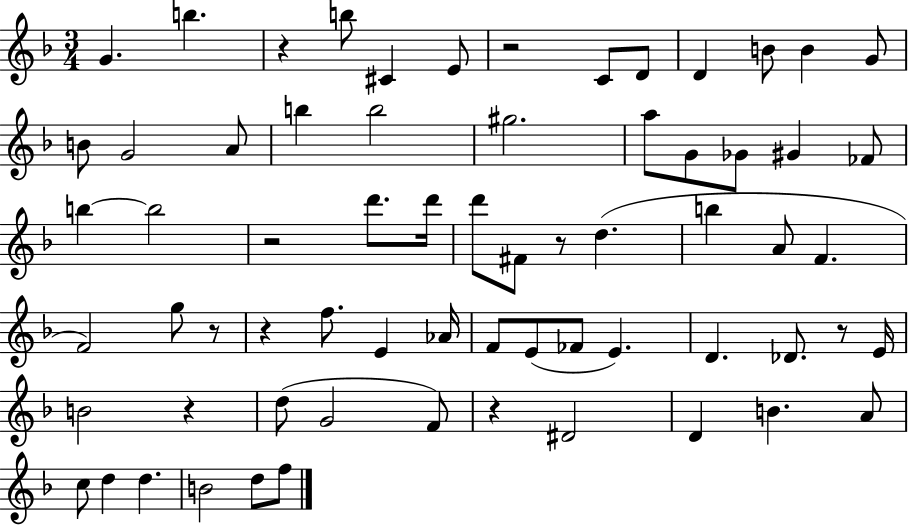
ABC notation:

X:1
T:
M:3/4
L:1/8
K:F
G3 =b3 | z2 =b ^C2 E | z4 C D | D2 =B =B2 G |
=B G4 A | =b2 =b4 | ^g6 | a G _G ^G2 _F |
=b2- =b4 | z4 d'3/2 d'/2 | d' ^F z (d3 | =b2 A F3 |
F4) g z | z2 f3/2 E2 _A/2 | F (E _F E3) | D3 _D3/2 z E/2 |
=B4 z2 | (d G4 F) | z2 ^D4 | D2 =B3 A |
c d2 d3 | =B4 d f |]